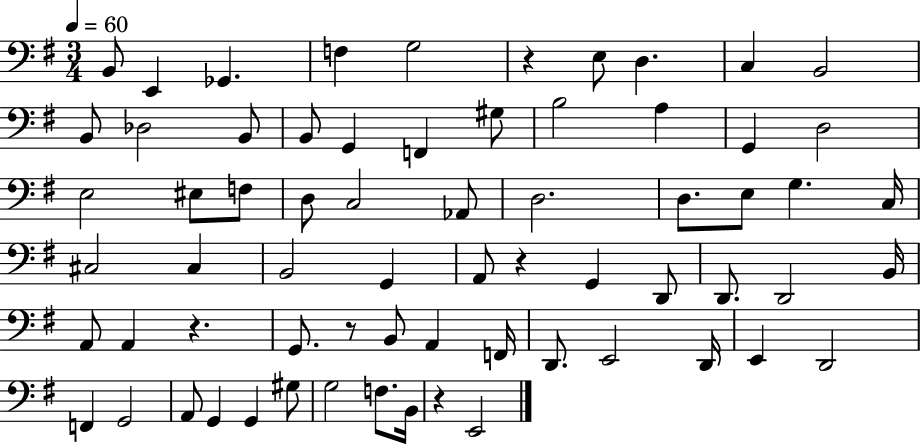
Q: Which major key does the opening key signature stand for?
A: G major